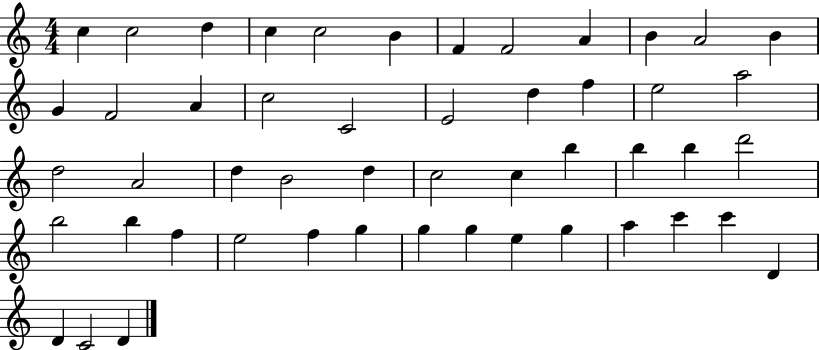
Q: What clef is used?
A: treble